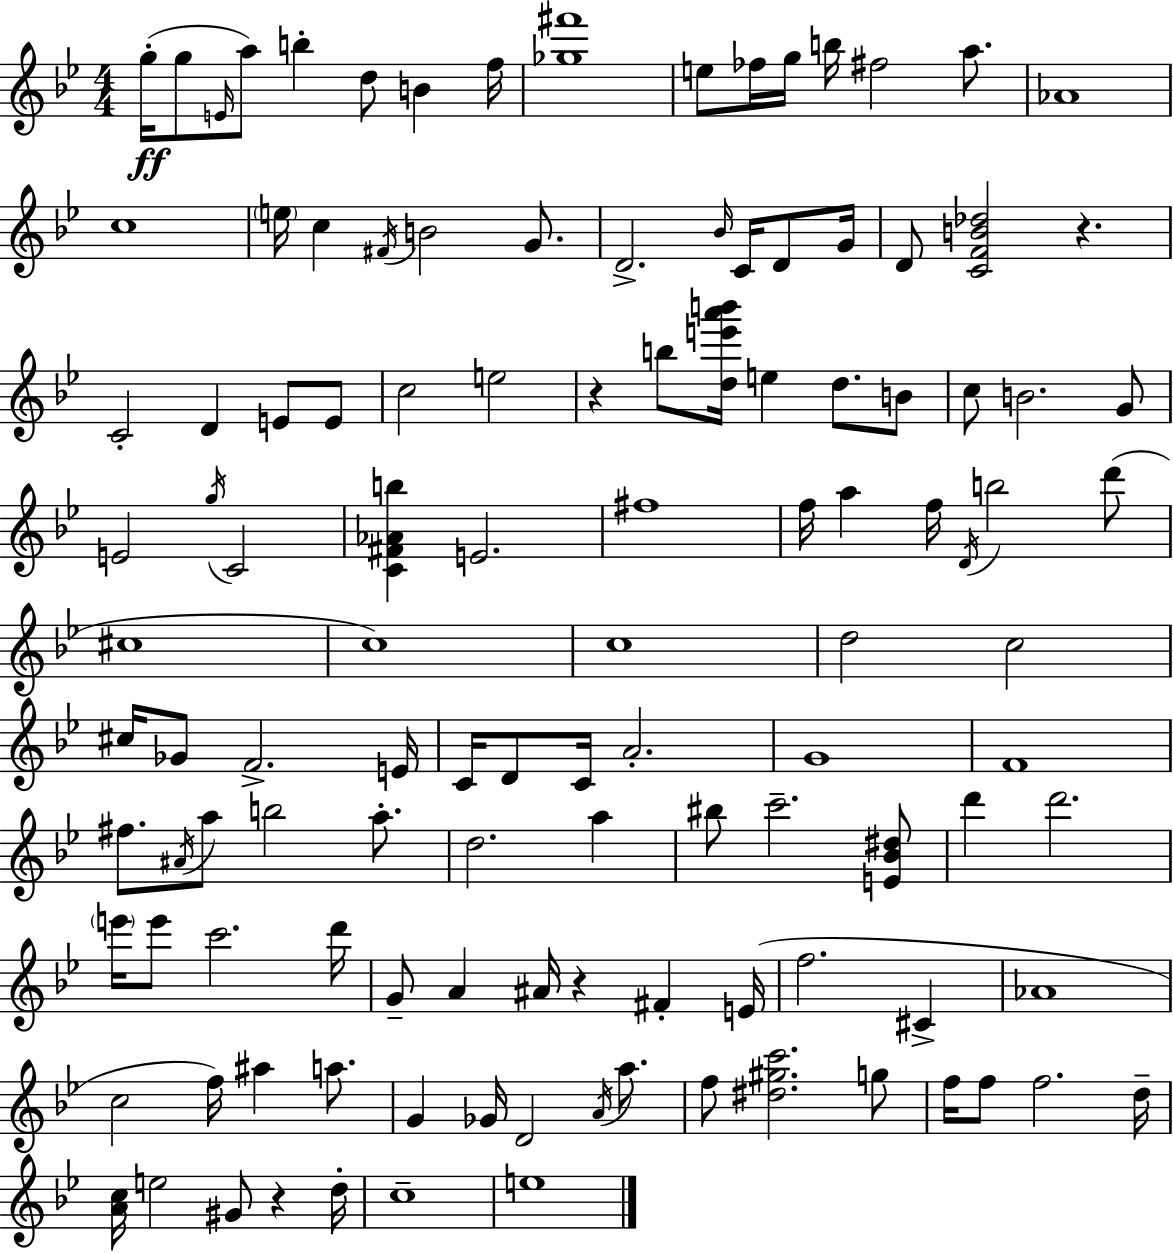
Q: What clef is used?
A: treble